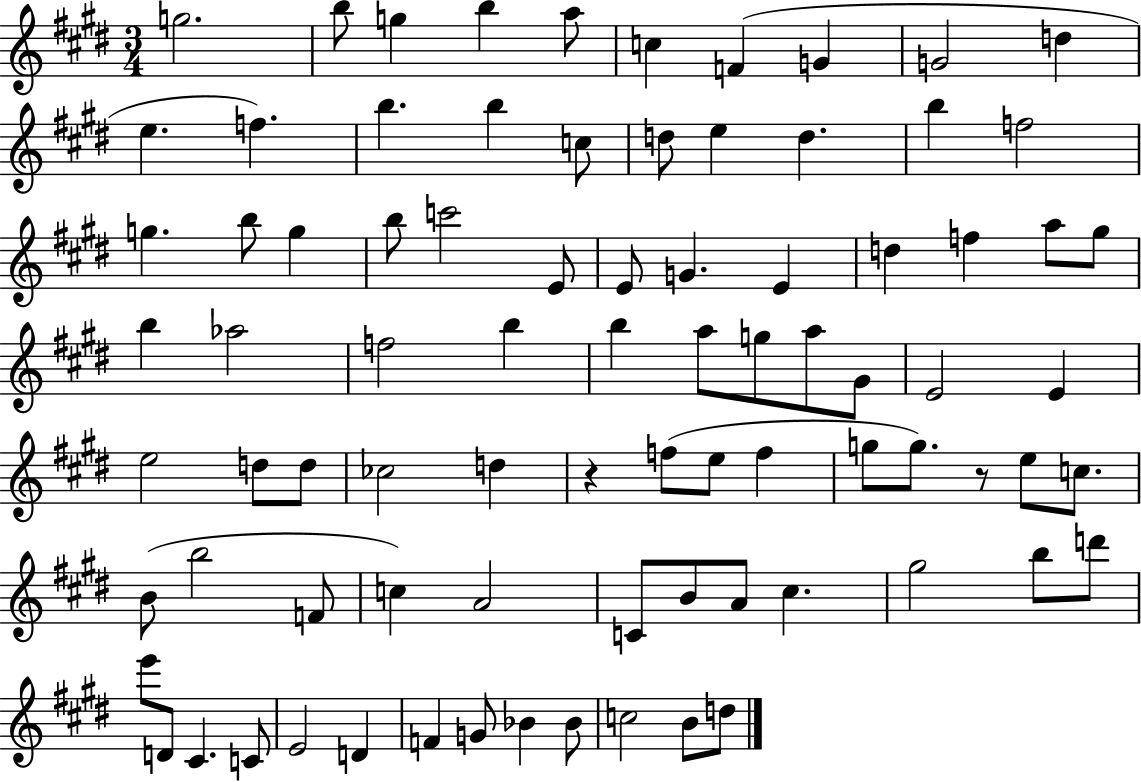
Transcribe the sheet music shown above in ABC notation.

X:1
T:
M:3/4
L:1/8
K:E
=g6 | b =g2 b2 a | =c2 (=F2 =G2 | =G4 =d2 |
e3 =f3) | b3 b2 =c | =d e2 =d3 | b2 =f4 |
=g3 b =g2 | b =c'4 E | E =G3 E2 | =d2 =f2 a g |
b2 _a4 | =f4 b2 | b2 a =g a ^G | E4 E2 |
e4 =d =d | _c4 =d2 | z2 (=f e =f2 | =g =g3/2) z e =c3/2 |
(B b4 =F | =c2) A4 | =C B A ^c3 | g4 b =d' |
e' =D C3 =C | E4 =D2 | =F2 =G _B2 _B | =c4 B =d |]